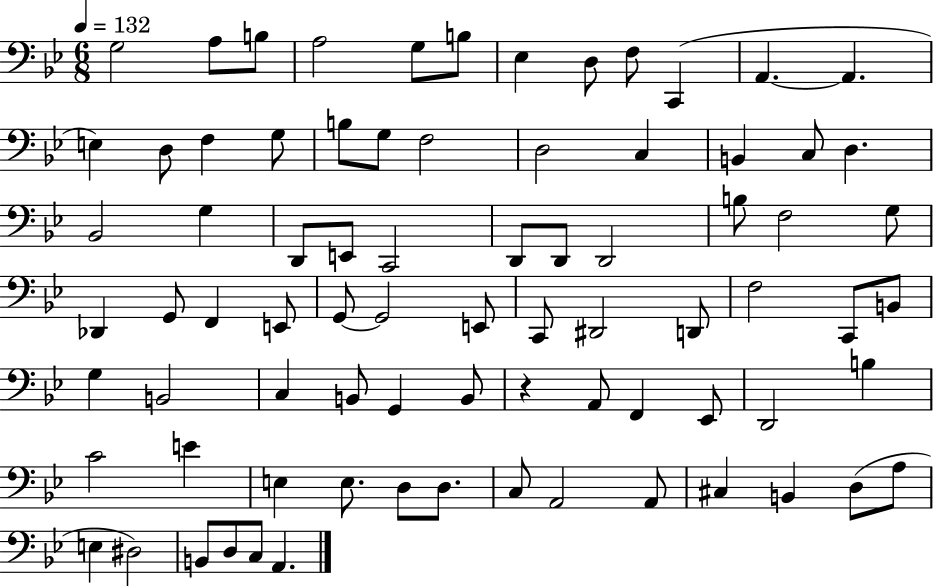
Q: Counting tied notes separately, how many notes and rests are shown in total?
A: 79